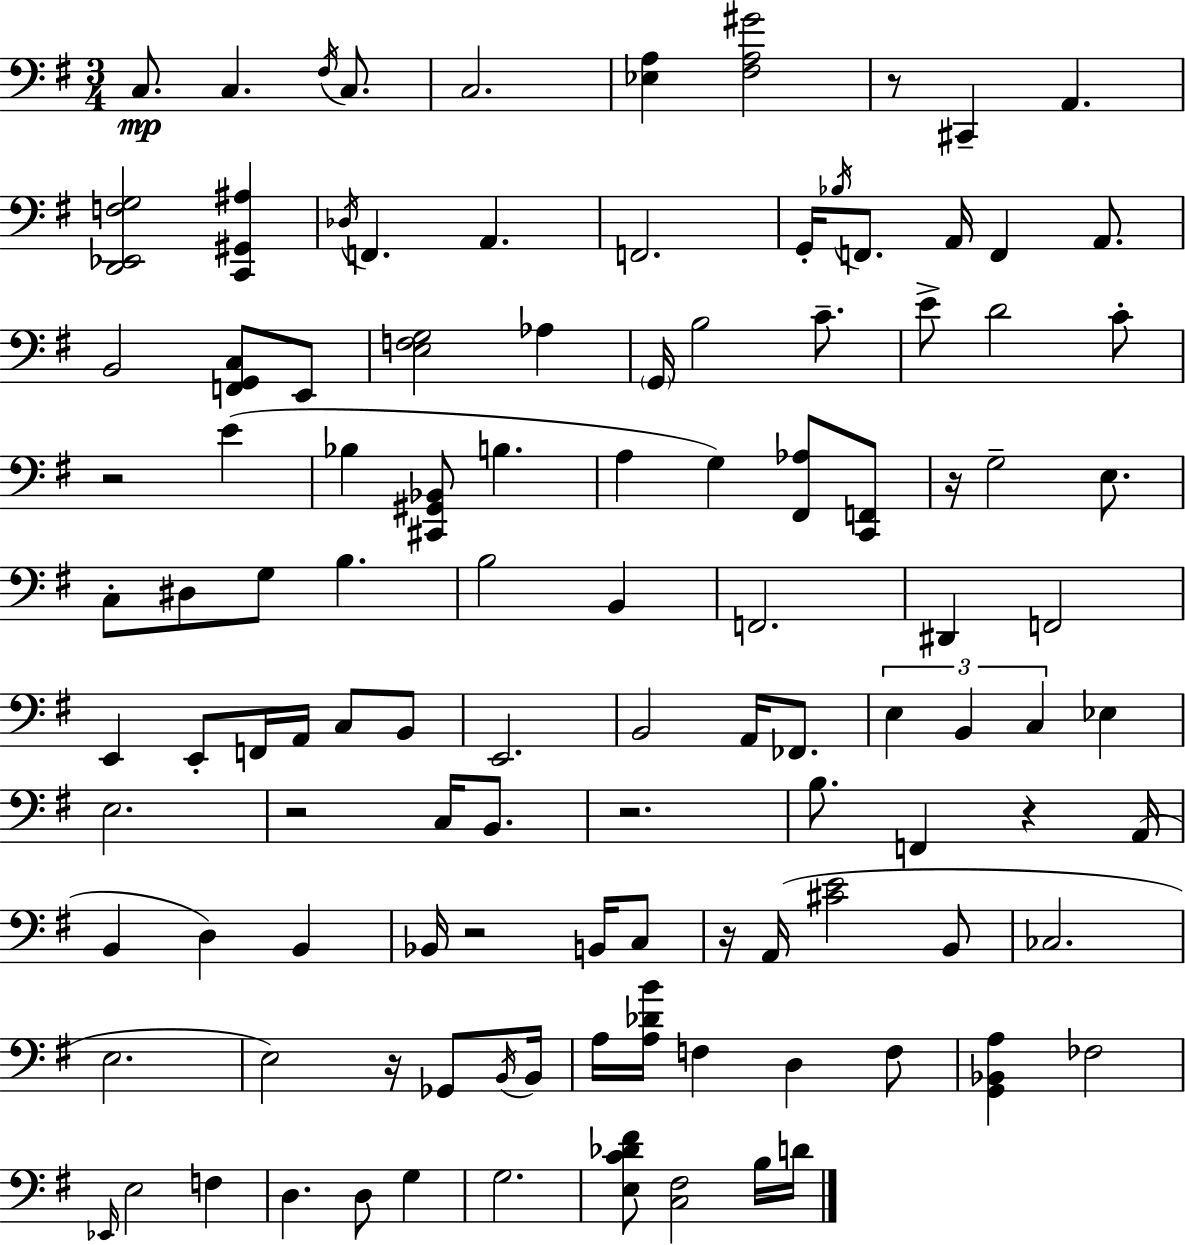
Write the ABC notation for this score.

X:1
T:
M:3/4
L:1/8
K:Em clef=bass
!mp!C,3/2 C,3 {/F,/2} C,3/2 | C,6 | [_E,A,]2 [F,A,^G]4 | z !tenuto!^C,,2 A,,3 |
[D,,_E,,=F,G,]4 [C,,^G,,^A,]2 | {/_D,/2} =F,,3 A,,3 | =F,,6 | .G,,/2 {/_B,/2} =F,,3/2 A,,/2 =F,,2 A,,3/2 |
B,,4 [=F,,G,,C,] E,, | [E,=F,G,]4 _A,2 | G,,/2 B,4 !tenuto!C3/2 | !accent!E D4 .C |
z4 (E2 | _B,2 [^C,,^G,,_B,,] =B,3 | A,2 G,2) [F,,_A,] [C,,=F,,] | z/2 !tenuto!G,4 E,3/2 |
.C, ^D, G, B,3 | B,4 B,,2 | =F,,6 | ^D,,2 =F,,4 |
E,,2 .E,, =F,,/2 A,,/2 C, B,, | E,,6 | B,,4 A,,/2 _F,,3/2 | (3E,2 B,,2 C,2 _E,2 |
E,6 | z4 C,/2 B,,3/2 | z6 | B,3/2 =F,,2 z2 (A,,/2 |
B,,2 D,2) B,,2 | _B,,/2 z4 =B,,/2 C, | z/2 (A,,/2 [^CE]4 B,, | _C,6 |
E,6 | E,4) z/2 _G,, {/B,,/2} B,,/2 | A,/2 [A,_DB]/2 =F,2 =D,2 =F, | [G,,_B,,A,]2 _F,4 |
{_E,,/2} =E,4 =F,2 | D,3 D, G,2 | G,6 | [E,C_DF] [C,F,]4 B,/2 =D/2 |]